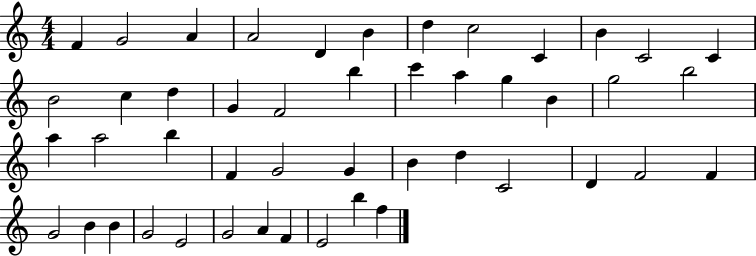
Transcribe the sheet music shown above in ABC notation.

X:1
T:
M:4/4
L:1/8
K:C
F2 G4 A2 | A4 D2 B2 | d2 c4 C2 | B2 C4 C2 |
B4 c2 d2 | G2 F4 b2 | c'2 a2 g2 B2 | g4 b4 |
a2 a4 b2 | F2 G4 G2 | B2 d2 C4 | D2 F4 F2 |
G4 B2 B2 | G4 E4 | G4 A2 F2 | E4 b2 f2 |]